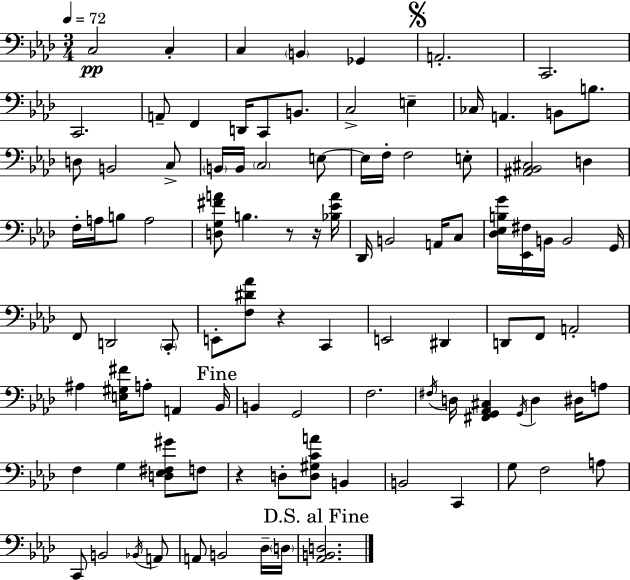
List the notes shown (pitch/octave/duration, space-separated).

C3/h C3/q C3/q B2/q Gb2/q A2/h. C2/h. C2/h. A2/e F2/q D2/s C2/e B2/e. C3/h E3/q Cb3/s A2/q. B2/e B3/e. D3/e B2/h C3/e B2/s B2/s C3/h E3/e E3/s F3/s F3/h E3/e [A#2,Bb2,C#3]/h D3/q F3/s A3/s B3/e A3/h [D3,G3,F#4,A4]/e B3/q. R/e R/s [Bb3,Eb4,A4]/s Db2/s B2/h A2/s C3/e [Db3,Eb3,B3,G4]/s [Eb2,F#3]/s B2/s B2/h G2/s F2/e D2/h C2/e E2/e [F3,D#4,Ab4]/e R/q C2/q E2/h D#2/q D2/e F2/e A2/h A#3/q [E3,G#3,F#4]/s A3/e A2/q Bb2/s B2/q G2/h F3/h. {F#3/s} D3/s [F#2,G2,Ab2,C#3]/q {G2/s} D3/q D#3/s A3/e F3/q G3/q [D3,Eb3,F#3,G#4]/e F3/e R/q D3/e [D3,G#3,C4,A4]/e B2/q B2/h C2/q G3/e F3/h A3/e C2/e B2/h {Bb2/s} A2/e A2/e B2/h Db3/s D3/s [Ab2,B2,D3]/h.